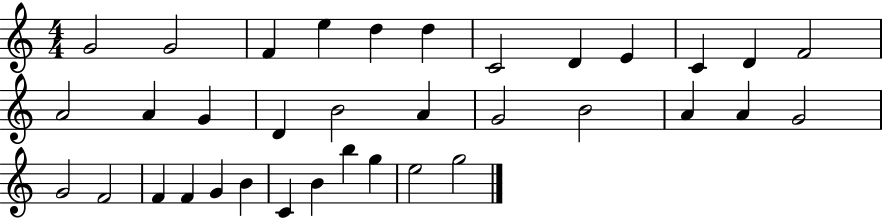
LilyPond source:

{
  \clef treble
  \numericTimeSignature
  \time 4/4
  \key c \major
  g'2 g'2 | f'4 e''4 d''4 d''4 | c'2 d'4 e'4 | c'4 d'4 f'2 | \break a'2 a'4 g'4 | d'4 b'2 a'4 | g'2 b'2 | a'4 a'4 g'2 | \break g'2 f'2 | f'4 f'4 g'4 b'4 | c'4 b'4 b''4 g''4 | e''2 g''2 | \break \bar "|."
}